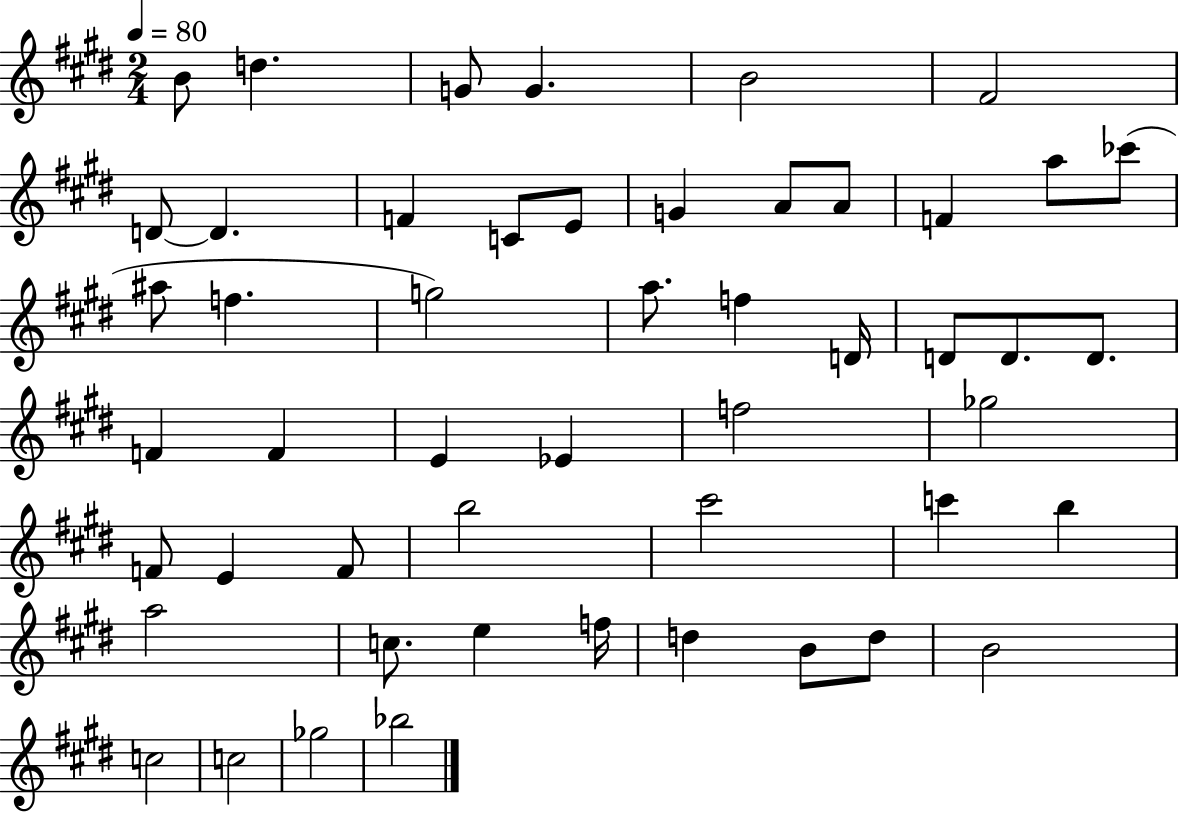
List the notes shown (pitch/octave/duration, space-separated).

B4/e D5/q. G4/e G4/q. B4/h F#4/h D4/e D4/q. F4/q C4/e E4/e G4/q A4/e A4/e F4/q A5/e Cb6/e A#5/e F5/q. G5/h A5/e. F5/q D4/s D4/e D4/e. D4/e. F4/q F4/q E4/q Eb4/q F5/h Gb5/h F4/e E4/q F4/e B5/h C#6/h C6/q B5/q A5/h C5/e. E5/q F5/s D5/q B4/e D5/e B4/h C5/h C5/h Gb5/h Bb5/h